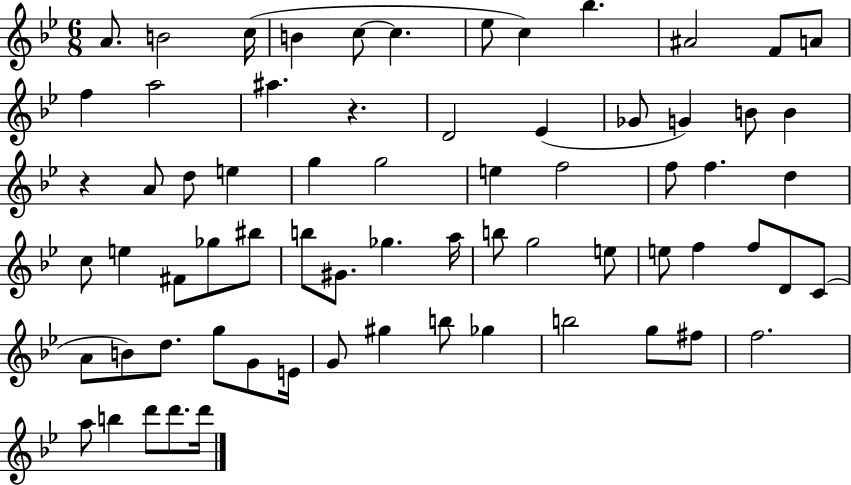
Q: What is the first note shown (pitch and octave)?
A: A4